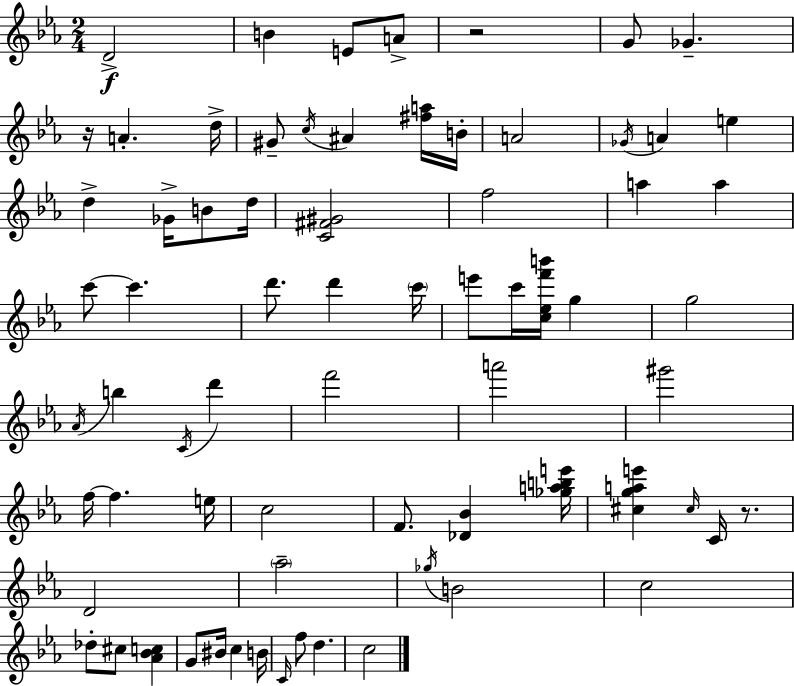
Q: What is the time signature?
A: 2/4